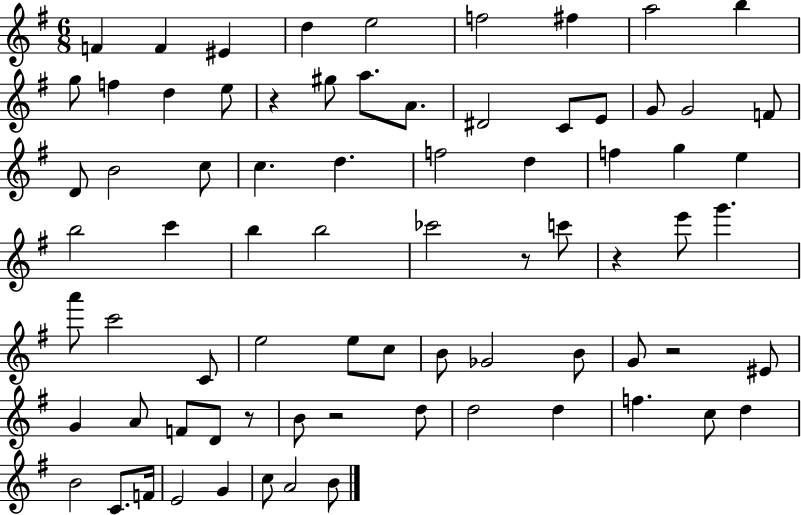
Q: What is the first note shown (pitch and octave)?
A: F4